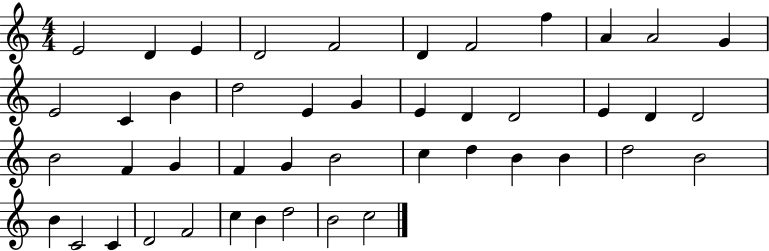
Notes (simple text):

E4/h D4/q E4/q D4/h F4/h D4/q F4/h F5/q A4/q A4/h G4/q E4/h C4/q B4/q D5/h E4/q G4/q E4/q D4/q D4/h E4/q D4/q D4/h B4/h F4/q G4/q F4/q G4/q B4/h C5/q D5/q B4/q B4/q D5/h B4/h B4/q C4/h C4/q D4/h F4/h C5/q B4/q D5/h B4/h C5/h